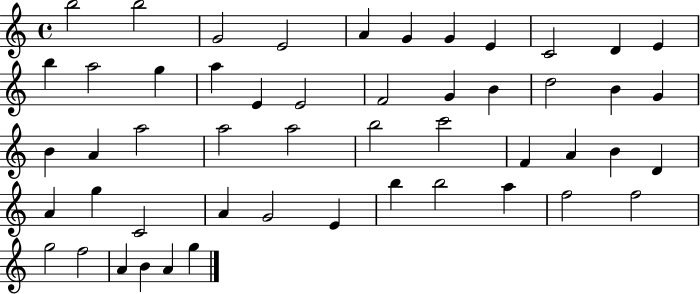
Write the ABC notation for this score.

X:1
T:
M:C
L:1/8
K:C
b4 b4 | G4 E4 | A2 G2 G2 E2 | C4 D2 E2 |
b2 a4 g2 | a2 E2 E4 | F4 G2 B2 | d4 B2 G2 |
B2 A2 a4 | a4 a4 | b4 c'4 | F2 A2 B2 D2 |
A2 g2 C4 | A2 G4 E2 | b2 b4 a2 | f4 f4 |
g4 f4 | A2 B2 A2 g2 |]